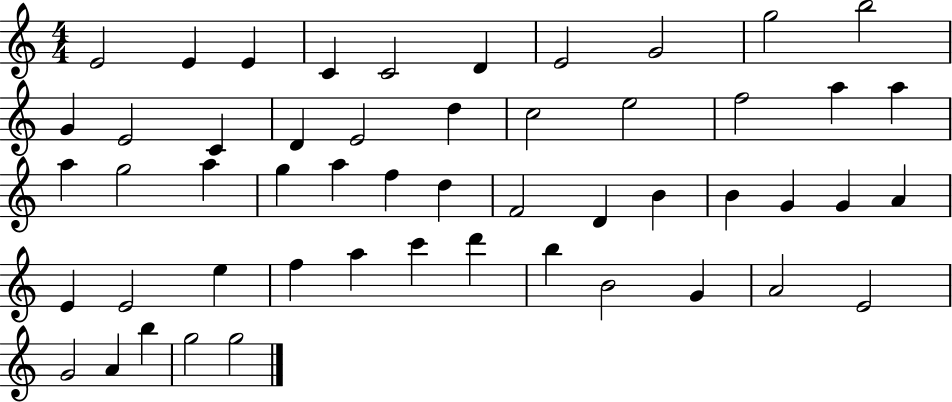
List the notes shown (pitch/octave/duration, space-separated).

E4/h E4/q E4/q C4/q C4/h D4/q E4/h G4/h G5/h B5/h G4/q E4/h C4/q D4/q E4/h D5/q C5/h E5/h F5/h A5/q A5/q A5/q G5/h A5/q G5/q A5/q F5/q D5/q F4/h D4/q B4/q B4/q G4/q G4/q A4/q E4/q E4/h E5/q F5/q A5/q C6/q D6/q B5/q B4/h G4/q A4/h E4/h G4/h A4/q B5/q G5/h G5/h